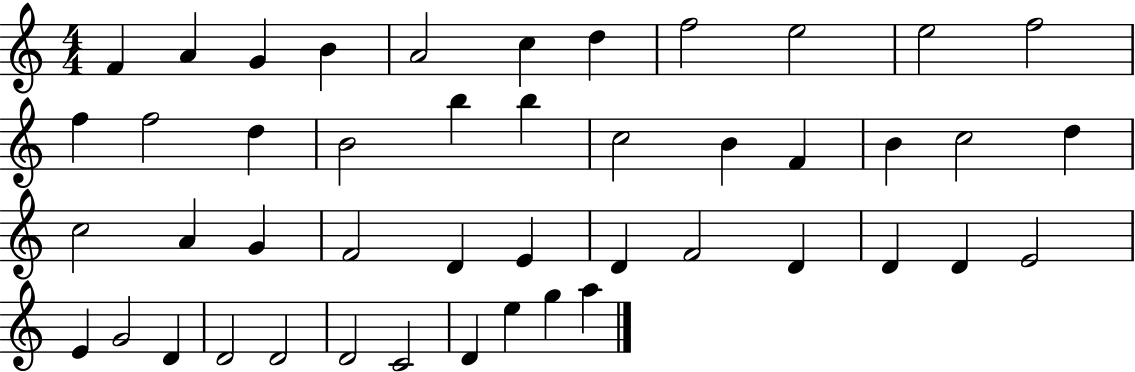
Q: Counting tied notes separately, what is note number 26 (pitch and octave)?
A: G4